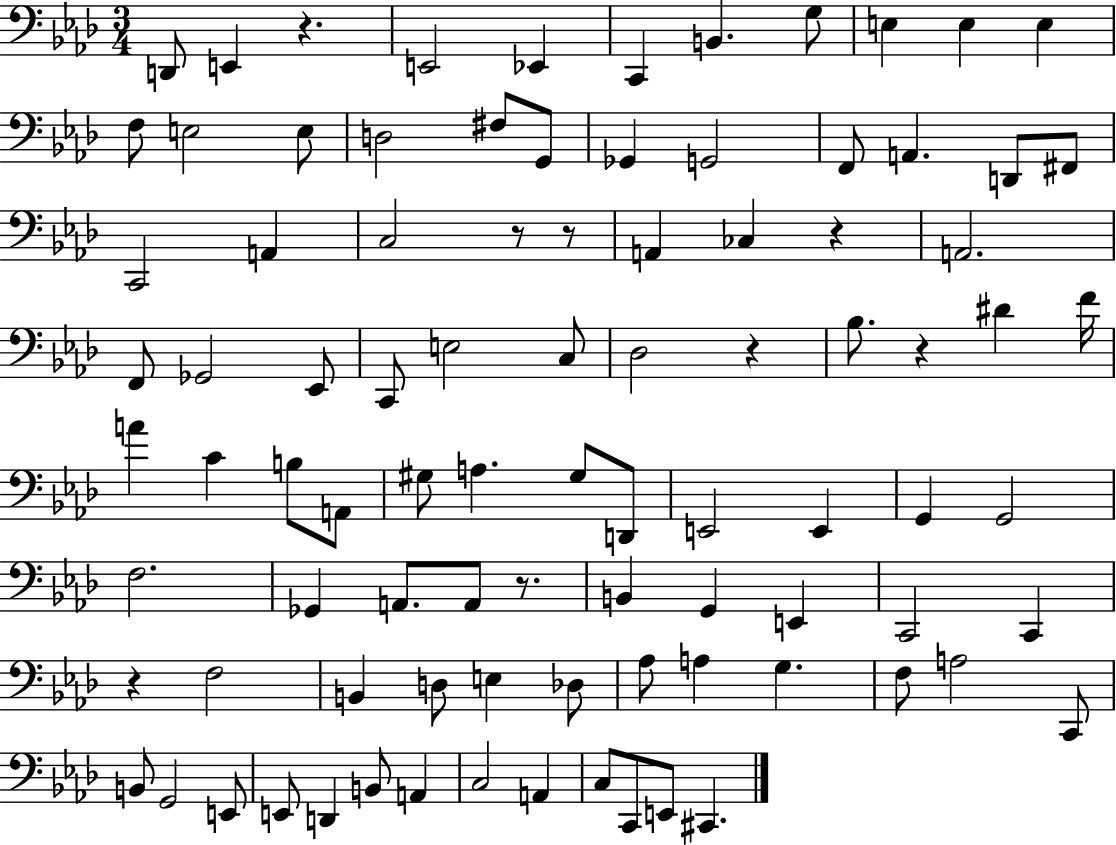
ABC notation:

X:1
T:
M:3/4
L:1/8
K:Ab clef=bass
=D,, =E,,2 z3 | =E,,4 _E,,2 | C,,2 =B,,3 G, | =E,2 =E,2 =E,2 |
F, =E,4 =E, | =D,4 ^F, G,, | _G,,2 =G,,4 | F,, =A,,3 =D,, ^F,, |
C,,4 =A,,2 | C,4 z z | =A,,2 _C,2 z2 | =A,,6 |
F,, _G,,4 E,, | C,, =E,4 C, | D,4 z2 | B,3/2 z2 ^D2 F/2 |
=A2 C2 =B, =A,, | ^G, =A,3 ^G, =D,, | =E,,4 =E,,2 | G,,2 G,,4 |
F,6 | _G,,2 =A,,3/2 =A,, z3/2 | =B,,2 G,,2 =E,,2 | C,,4 C,,2 |
z2 F,4 | =B,,2 =D, =E,2 _D, | A, =A,2 G,3 | F, =A,4 C,, |
=B,, G,,4 =E,, | =E,, =D,,2 =B,, =A,,2 | C,4 =A,,2 | C, C,, =E,, ^C,,3 |]